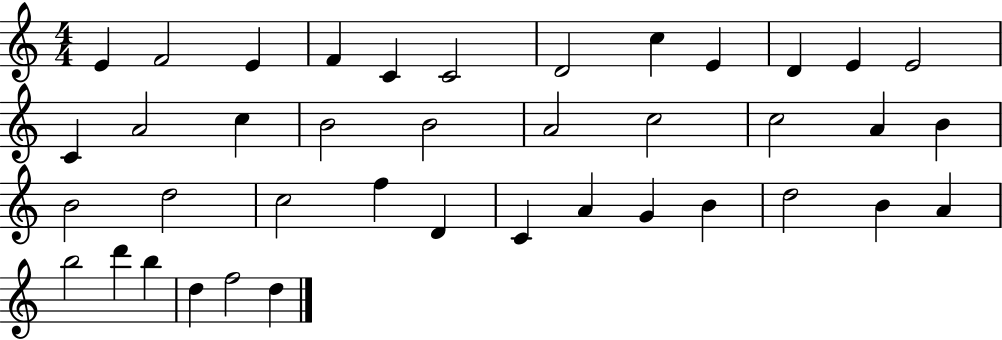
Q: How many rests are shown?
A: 0